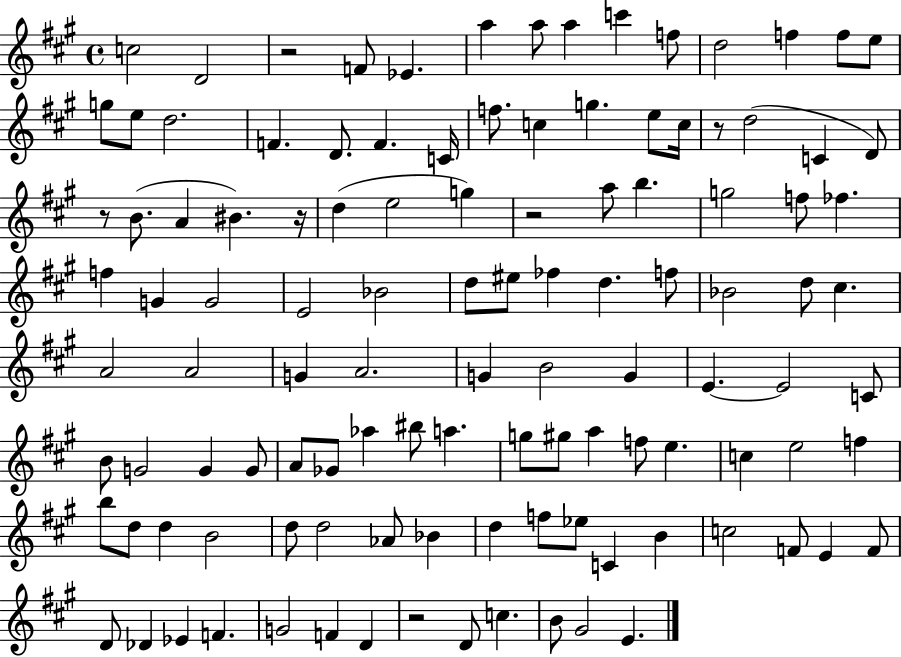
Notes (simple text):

C5/h D4/h R/h F4/e Eb4/q. A5/q A5/e A5/q C6/q F5/e D5/h F5/q F5/e E5/e G5/e E5/e D5/h. F4/q. D4/e. F4/q. C4/s F5/e. C5/q G5/q. E5/e C5/s R/e D5/h C4/q D4/e R/e B4/e. A4/q B#4/q. R/s D5/q E5/h G5/q R/h A5/e B5/q. G5/h F5/e Fb5/q. F5/q G4/q G4/h E4/h Bb4/h D5/e E#5/e Fb5/q D5/q. F5/e Bb4/h D5/e C#5/q. A4/h A4/h G4/q A4/h. G4/q B4/h G4/q E4/q. E4/h C4/e B4/e G4/h G4/q G4/e A4/e Gb4/e Ab5/q B#5/e A5/q. G5/e G#5/e A5/q F5/e E5/q. C5/q E5/h F5/q B5/e D5/e D5/q B4/h D5/e D5/h Ab4/e Bb4/q D5/q F5/e Eb5/e C4/q B4/q C5/h F4/e E4/q F4/e D4/e Db4/q Eb4/q F4/q. G4/h F4/q D4/q R/h D4/e C5/q. B4/e G#4/h E4/q.